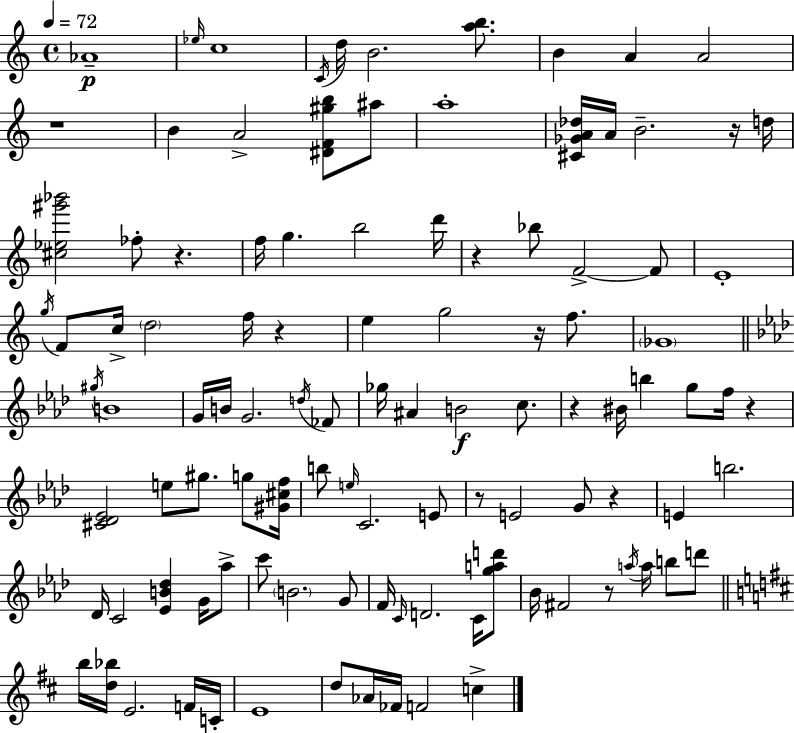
Ab4/w {Eb5/s} C5/w {C4/s} D5/s B4/h. [A5,B5]/e. B4/q A4/q A4/h R/w B4/q A4/h [D#4,F4,G#5,B5]/e A#5/e A5/w [C#4,Gb4,A4,Db5]/s A4/s B4/h. R/s D5/s [C#5,Eb5,G#6,Bb6]/h Fb5/e R/q. F5/s G5/q. B5/h D6/s R/q Bb5/e F4/h F4/e E4/w {G5/s} F4/e C5/s D5/h F5/s R/q E5/q G5/h R/s F5/e. Gb4/w {G#5/s} B4/w G4/s B4/s G4/h. {D5/s} Fb4/e Gb5/s A#4/q B4/h C5/e. R/q B#4/s B5/q G5/e F5/s R/q [C#4,Db4,Eb4]/h E5/e G#5/e. G5/e [G#4,C#5,F5]/s B5/e {E5/s} C4/h. E4/e R/e E4/h G4/e R/q E4/q B5/h. Db4/s C4/h [Eb4,B4,Db5]/q G4/s Ab5/e C6/e B4/h. G4/e F4/s {C4/s} D4/h. C4/s [G5,A5,D6]/e Bb4/s F#4/h R/e {A5/s} A5/s B5/e D6/e B5/s [D5,Bb5]/s E4/h. F4/s C4/s E4/w D5/e Ab4/s Fb4/s F4/h C5/q